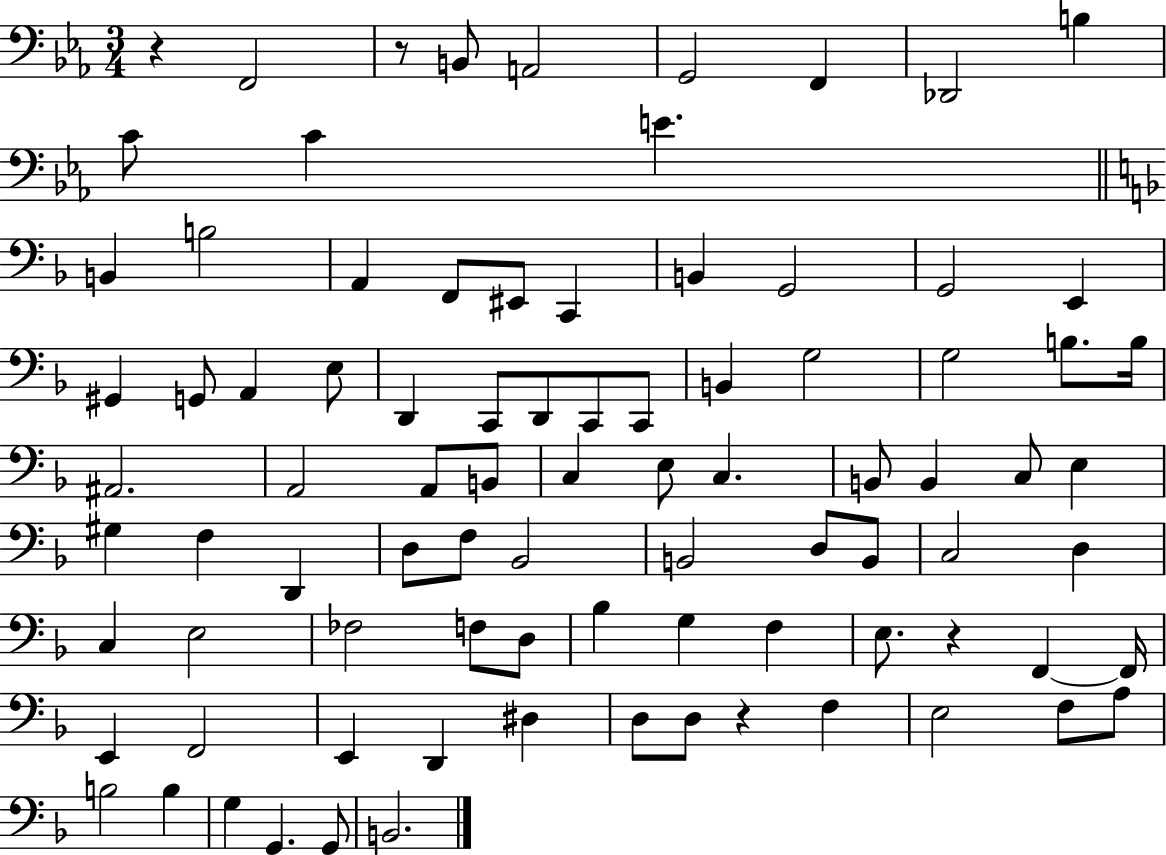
{
  \clef bass
  \numericTimeSignature
  \time 3/4
  \key ees \major
  r4 f,2 | r8 b,8 a,2 | g,2 f,4 | des,2 b4 | \break c'8 c'4 e'4. | \bar "||" \break \key f \major b,4 b2 | a,4 f,8 eis,8 c,4 | b,4 g,2 | g,2 e,4 | \break gis,4 g,8 a,4 e8 | d,4 c,8 d,8 c,8 c,8 | b,4 g2 | g2 b8. b16 | \break ais,2. | a,2 a,8 b,8 | c4 e8 c4. | b,8 b,4 c8 e4 | \break gis4 f4 d,4 | d8 f8 bes,2 | b,2 d8 b,8 | c2 d4 | \break c4 e2 | fes2 f8 d8 | bes4 g4 f4 | e8. r4 f,4~ f,16 | \break e,4 f,2 | e,4 d,4 dis4 | d8 d8 r4 f4 | e2 f8 a8 | \break b2 b4 | g4 g,4. g,8 | b,2. | \bar "|."
}